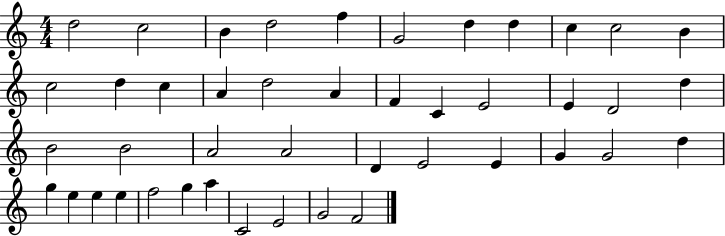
{
  \clef treble
  \numericTimeSignature
  \time 4/4
  \key c \major
  d''2 c''2 | b'4 d''2 f''4 | g'2 d''4 d''4 | c''4 c''2 b'4 | \break c''2 d''4 c''4 | a'4 d''2 a'4 | f'4 c'4 e'2 | e'4 d'2 d''4 | \break b'2 b'2 | a'2 a'2 | d'4 e'2 e'4 | g'4 g'2 d''4 | \break g''4 e''4 e''4 e''4 | f''2 g''4 a''4 | c'2 e'2 | g'2 f'2 | \break \bar "|."
}